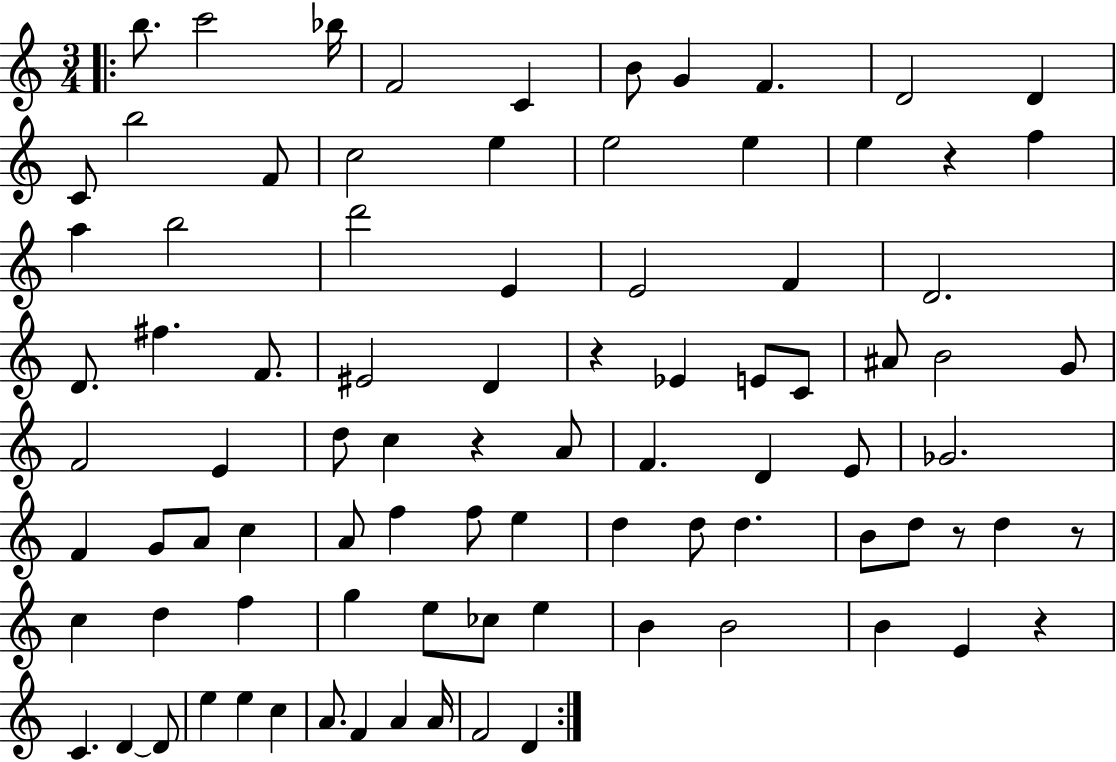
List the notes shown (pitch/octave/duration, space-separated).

B5/e. C6/h Bb5/s F4/h C4/q B4/e G4/q F4/q. D4/h D4/q C4/e B5/h F4/e C5/h E5/q E5/h E5/q E5/q R/q F5/q A5/q B5/h D6/h E4/q E4/h F4/q D4/h. D4/e. F#5/q. F4/e. E#4/h D4/q R/q Eb4/q E4/e C4/e A#4/e B4/h G4/e F4/h E4/q D5/e C5/q R/q A4/e F4/q. D4/q E4/e Gb4/h. F4/q G4/e A4/e C5/q A4/e F5/q F5/e E5/q D5/q D5/e D5/q. B4/e D5/e R/e D5/q R/e C5/q D5/q F5/q G5/q E5/e Cb5/e E5/q B4/q B4/h B4/q E4/q R/q C4/q. D4/q D4/e E5/q E5/q C5/q A4/e. F4/q A4/q A4/s F4/h D4/q